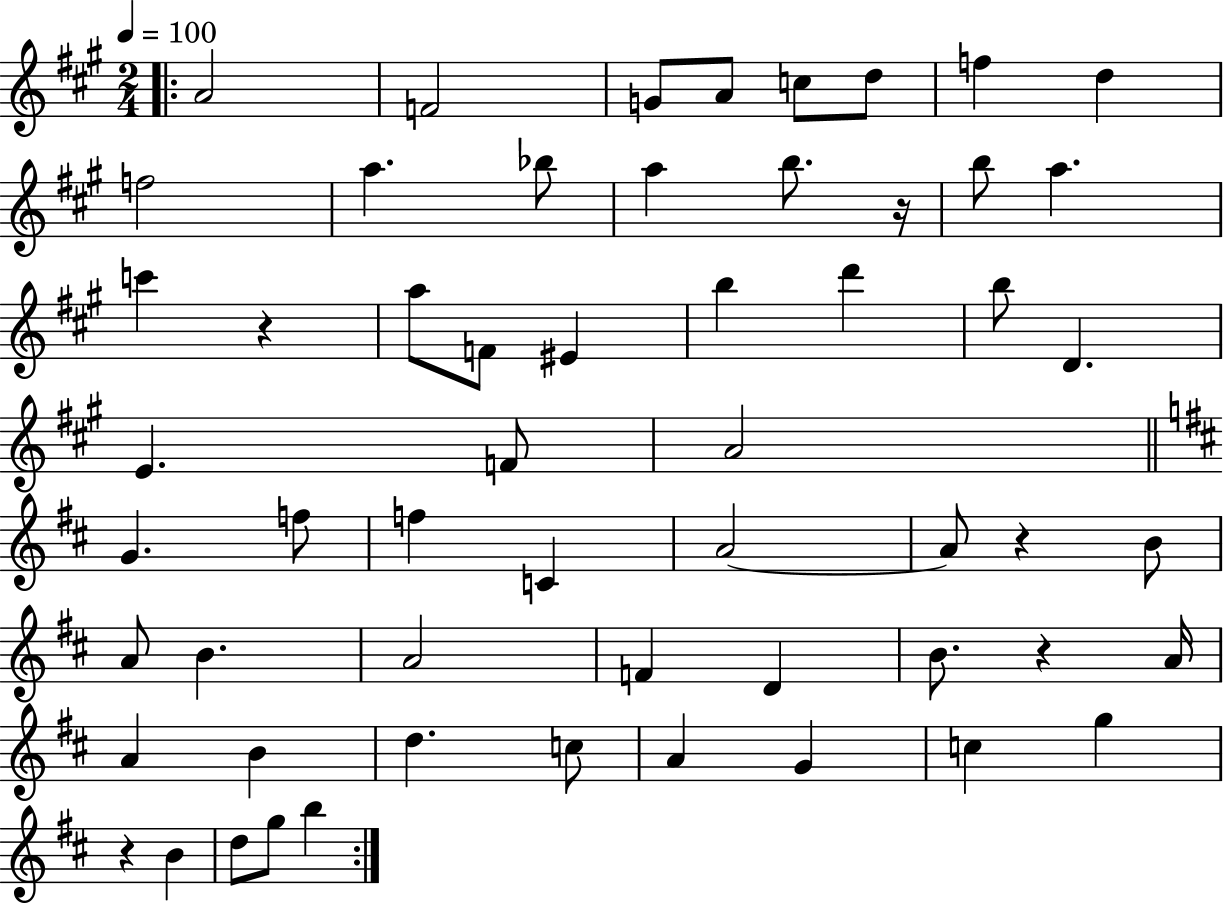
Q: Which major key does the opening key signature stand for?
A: A major